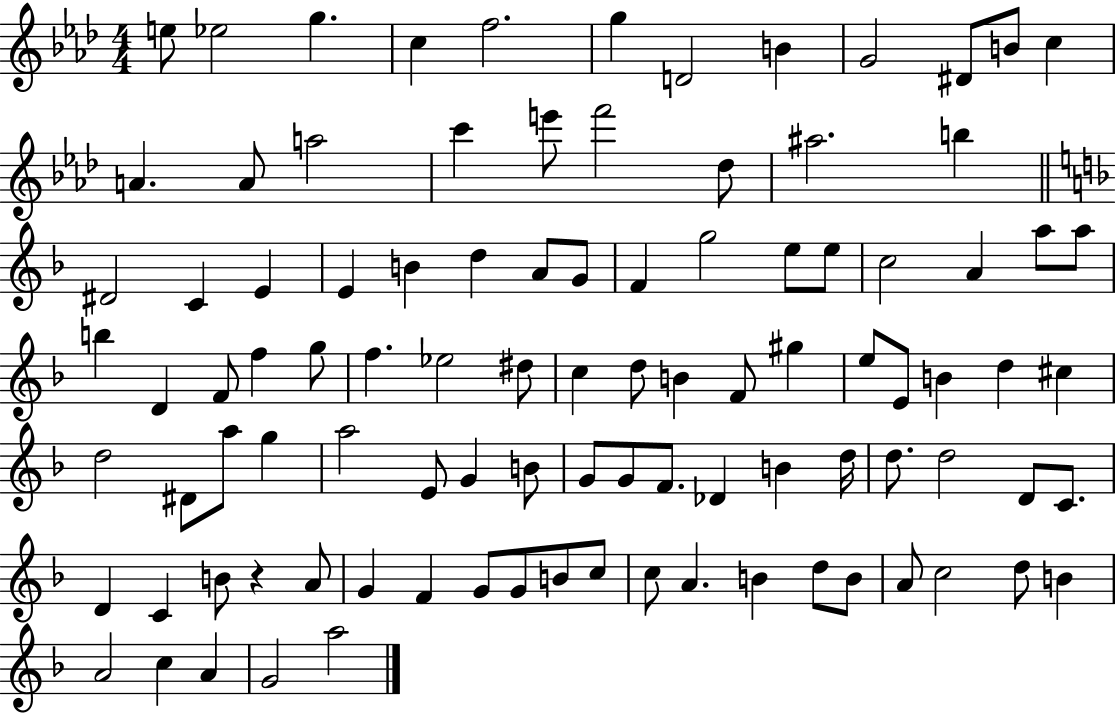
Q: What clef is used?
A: treble